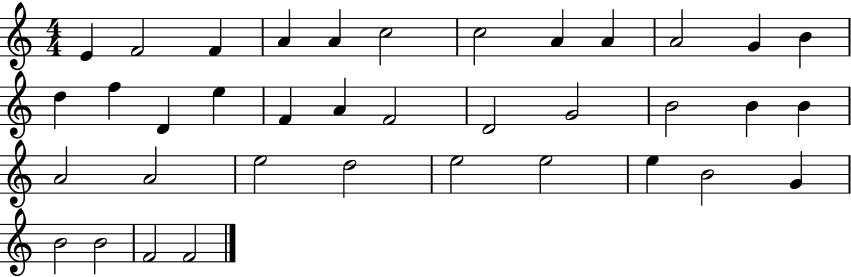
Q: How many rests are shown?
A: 0